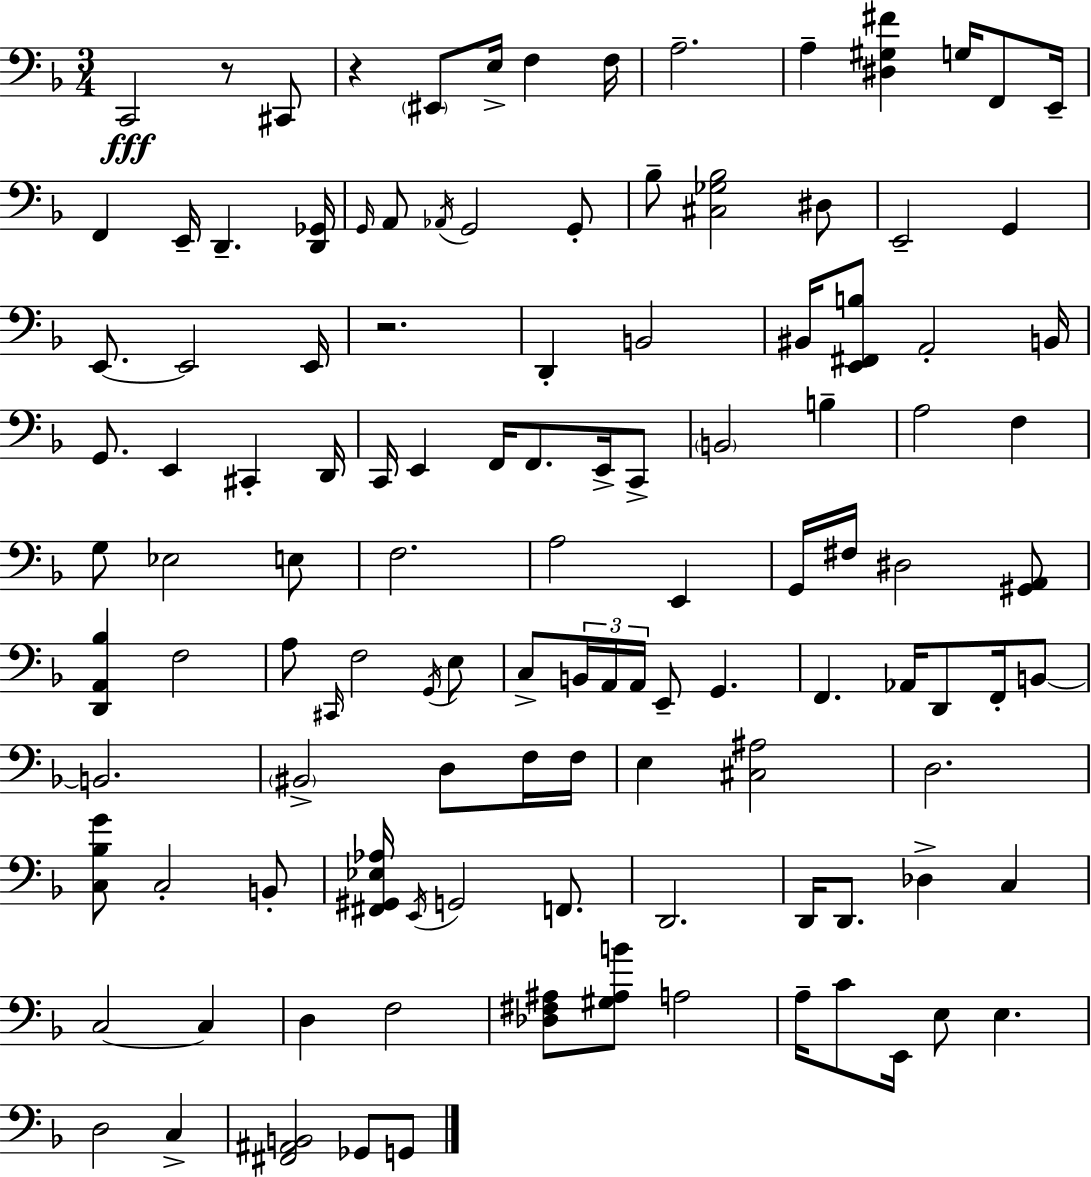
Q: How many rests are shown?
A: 3